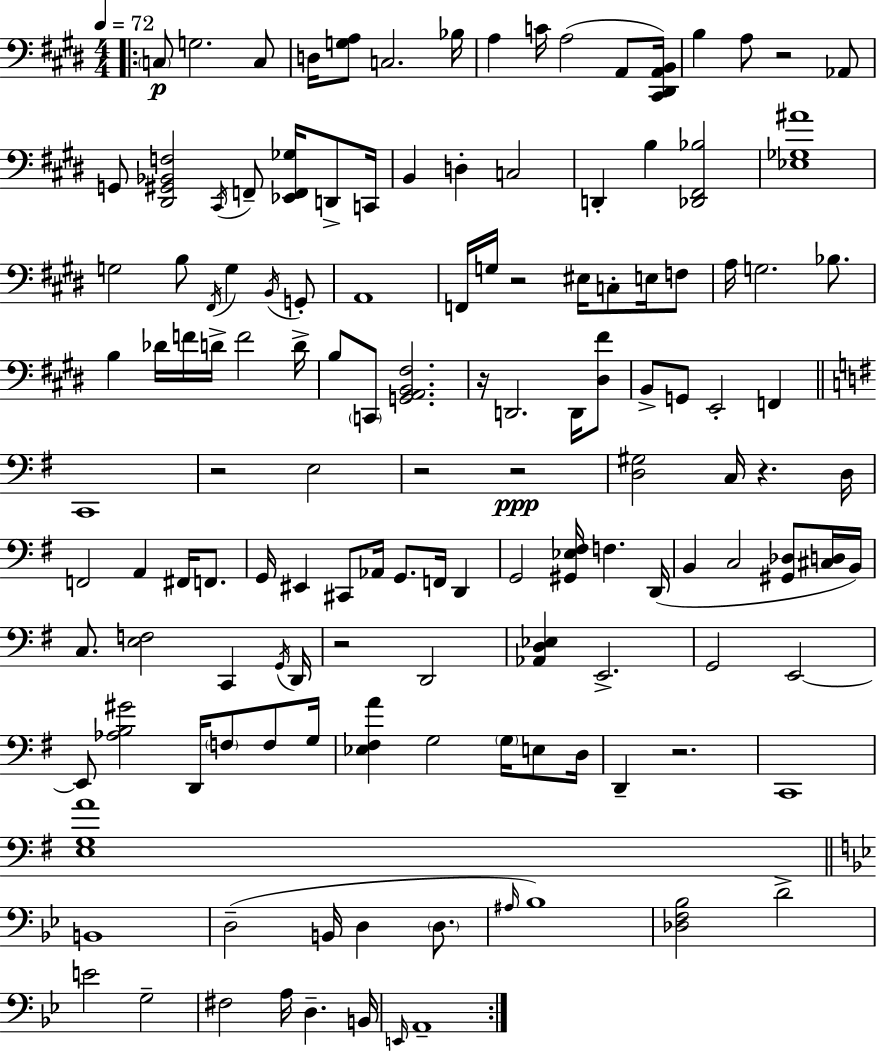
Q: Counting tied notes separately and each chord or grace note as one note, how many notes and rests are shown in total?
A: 136